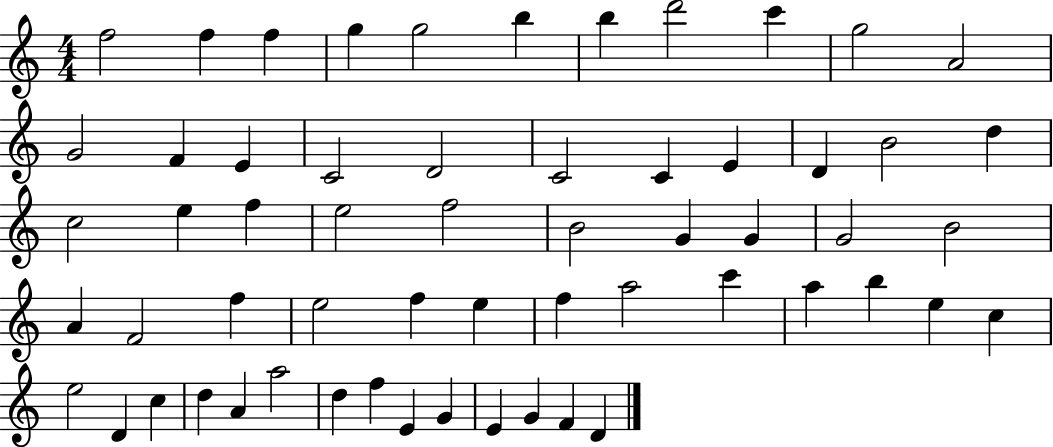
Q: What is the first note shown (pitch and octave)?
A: F5